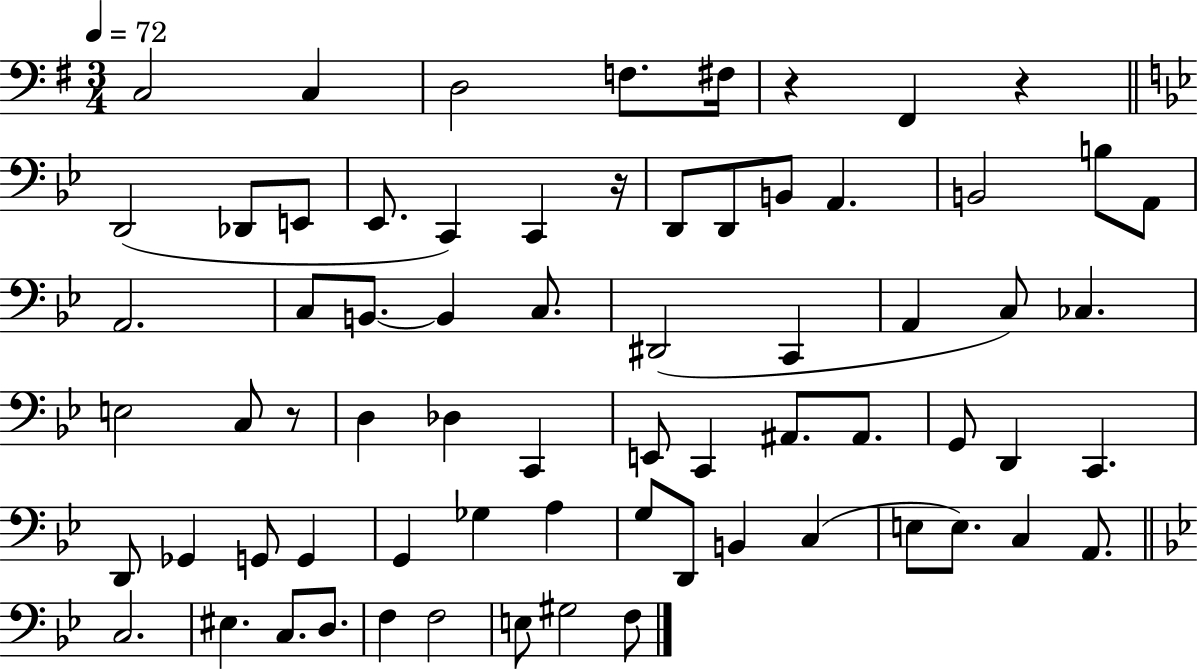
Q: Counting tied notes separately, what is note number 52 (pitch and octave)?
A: C3